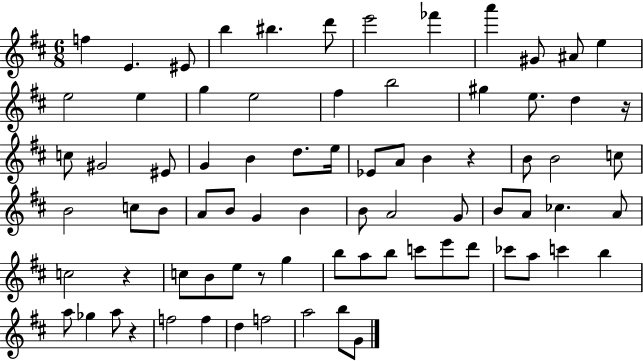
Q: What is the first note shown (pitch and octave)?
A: F5